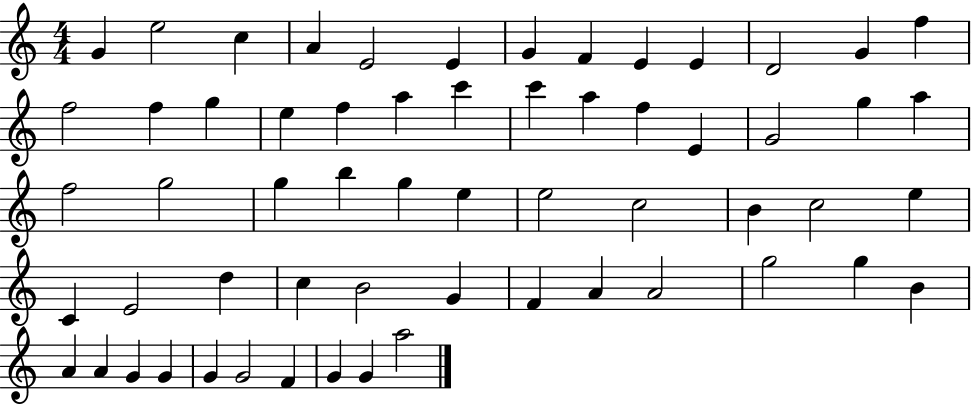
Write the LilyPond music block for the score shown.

{
  \clef treble
  \numericTimeSignature
  \time 4/4
  \key c \major
  g'4 e''2 c''4 | a'4 e'2 e'4 | g'4 f'4 e'4 e'4 | d'2 g'4 f''4 | \break f''2 f''4 g''4 | e''4 f''4 a''4 c'''4 | c'''4 a''4 f''4 e'4 | g'2 g''4 a''4 | \break f''2 g''2 | g''4 b''4 g''4 e''4 | e''2 c''2 | b'4 c''2 e''4 | \break c'4 e'2 d''4 | c''4 b'2 g'4 | f'4 a'4 a'2 | g''2 g''4 b'4 | \break a'4 a'4 g'4 g'4 | g'4 g'2 f'4 | g'4 g'4 a''2 | \bar "|."
}